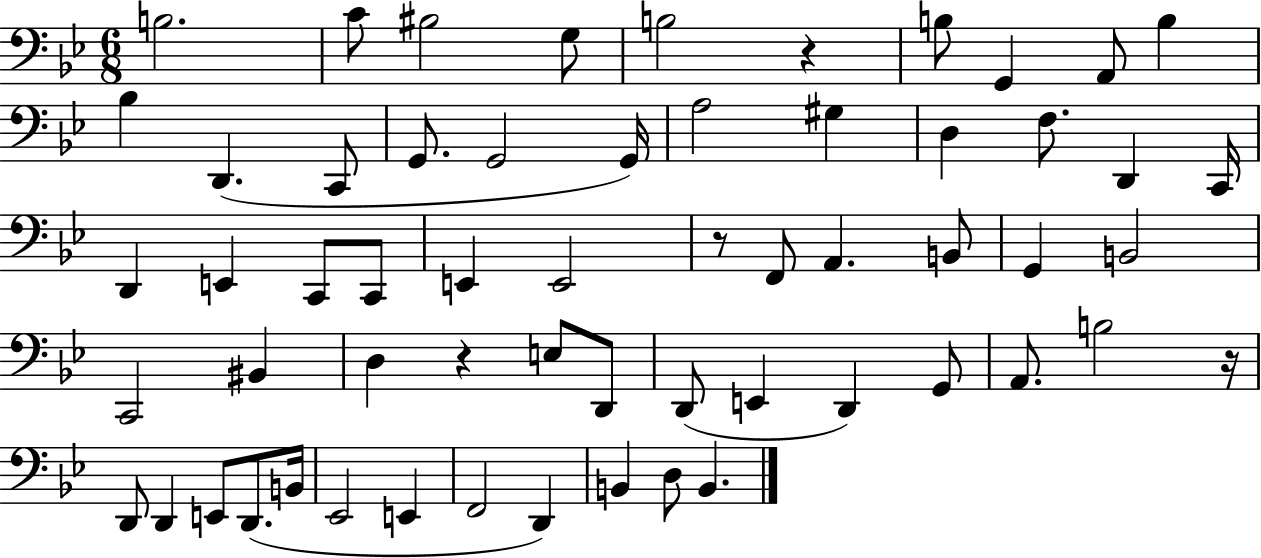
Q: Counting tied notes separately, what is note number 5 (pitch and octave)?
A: B3